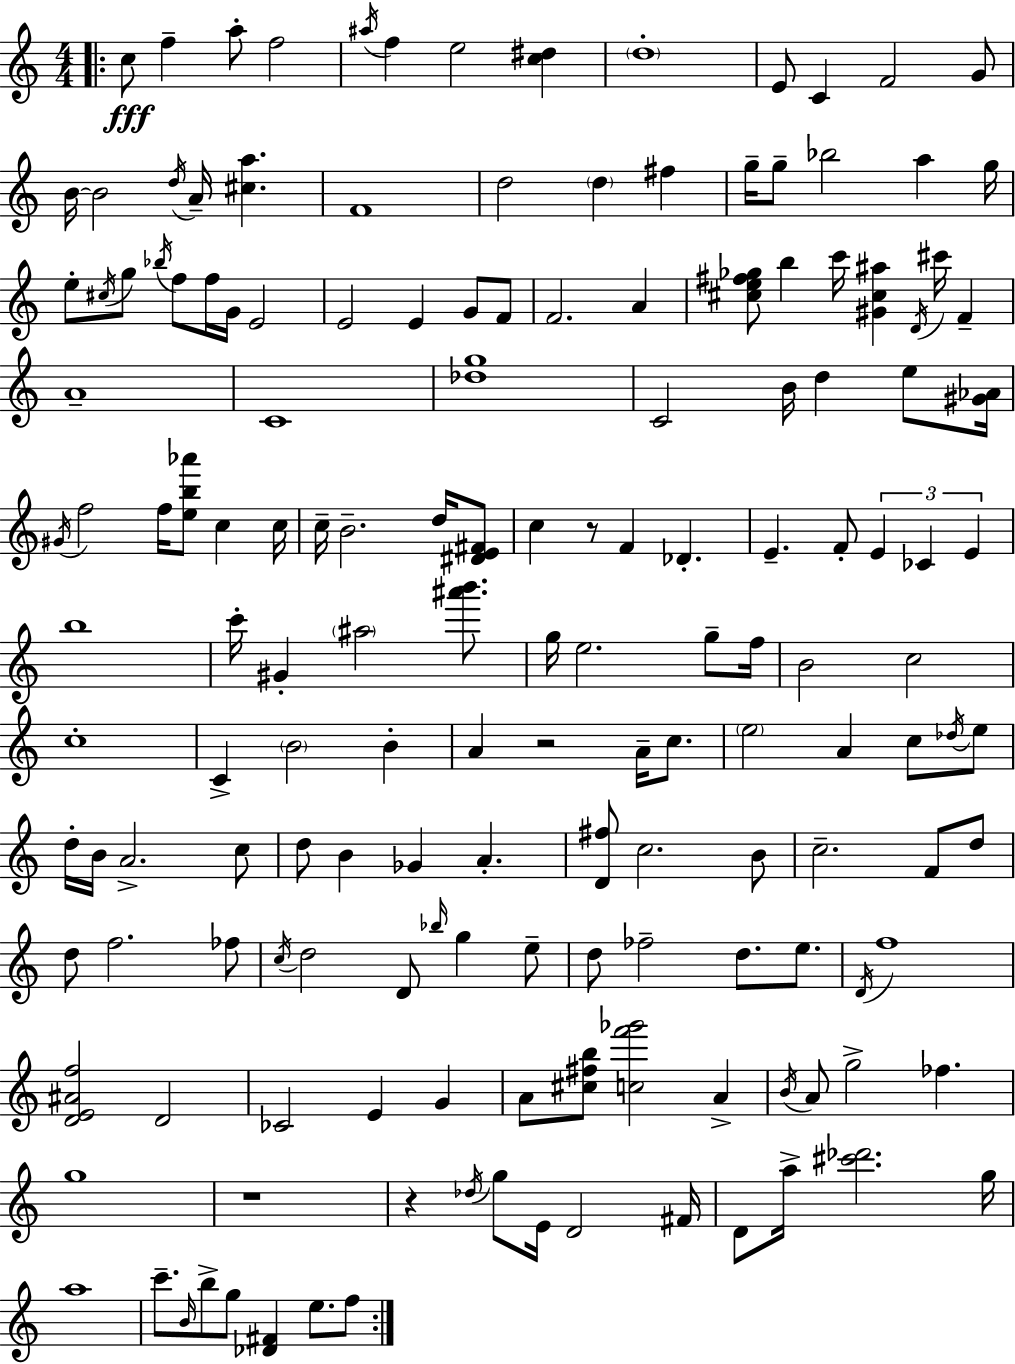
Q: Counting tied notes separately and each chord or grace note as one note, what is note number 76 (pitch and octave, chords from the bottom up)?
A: C6